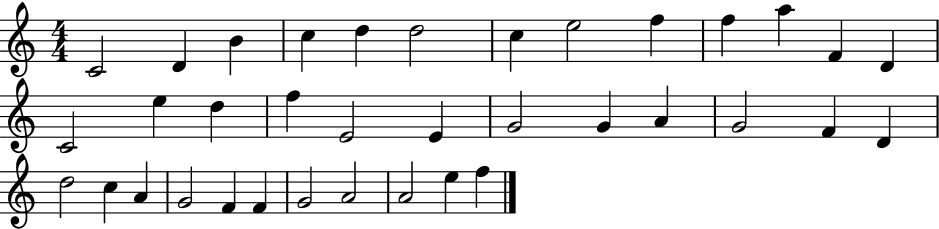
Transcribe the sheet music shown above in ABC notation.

X:1
T:
M:4/4
L:1/8
K:C
C4 D2 B2 | c2 d2 d4 | c2 e4 f2 | f2 a2 F2 D2 |
C4 e2 d2 | f2 E4 E2 | G4 G2 A2 | G4 F2 D2 |
d4 c2 A2 | G4 F2 F2 | G4 A4 | A4 e2 f2 |]